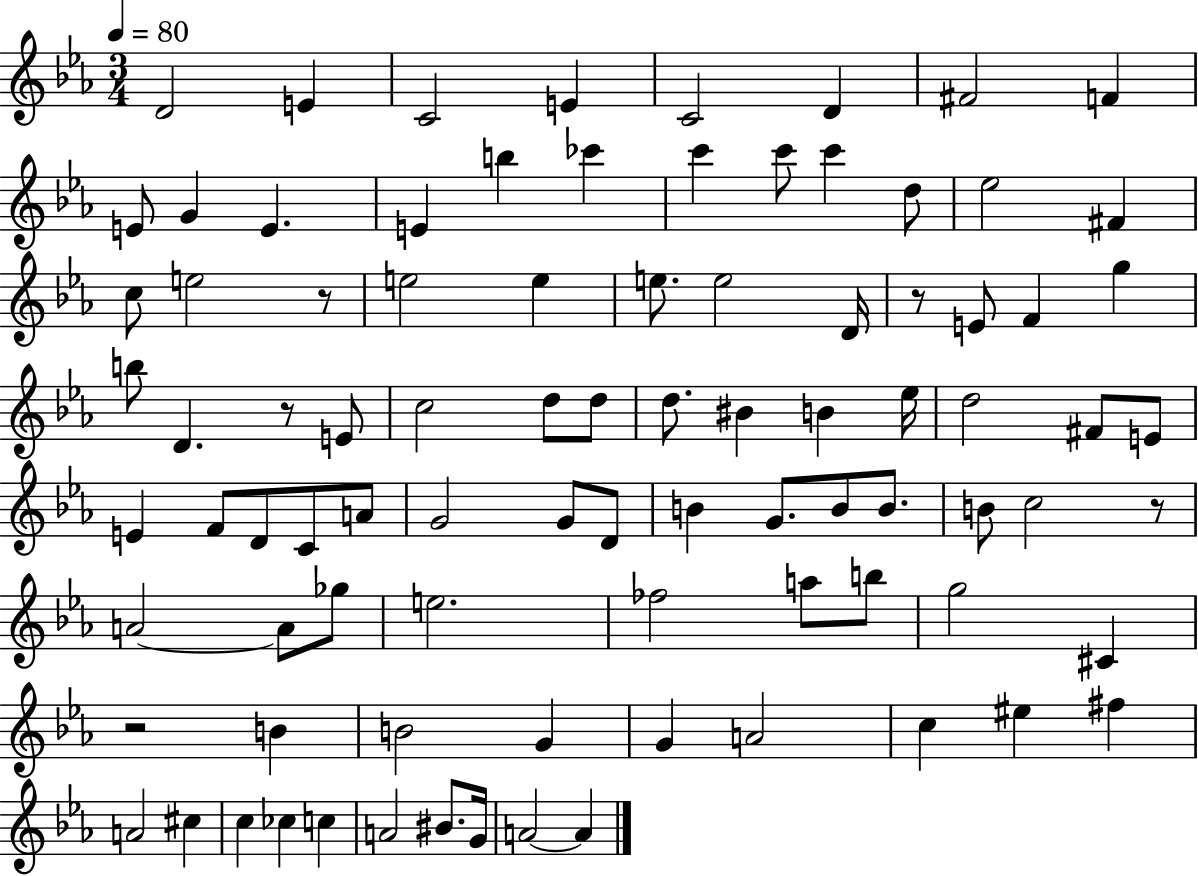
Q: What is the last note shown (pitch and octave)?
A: A4